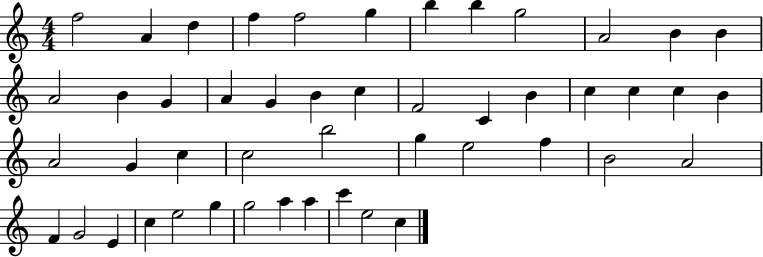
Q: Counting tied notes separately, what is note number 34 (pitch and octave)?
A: F5